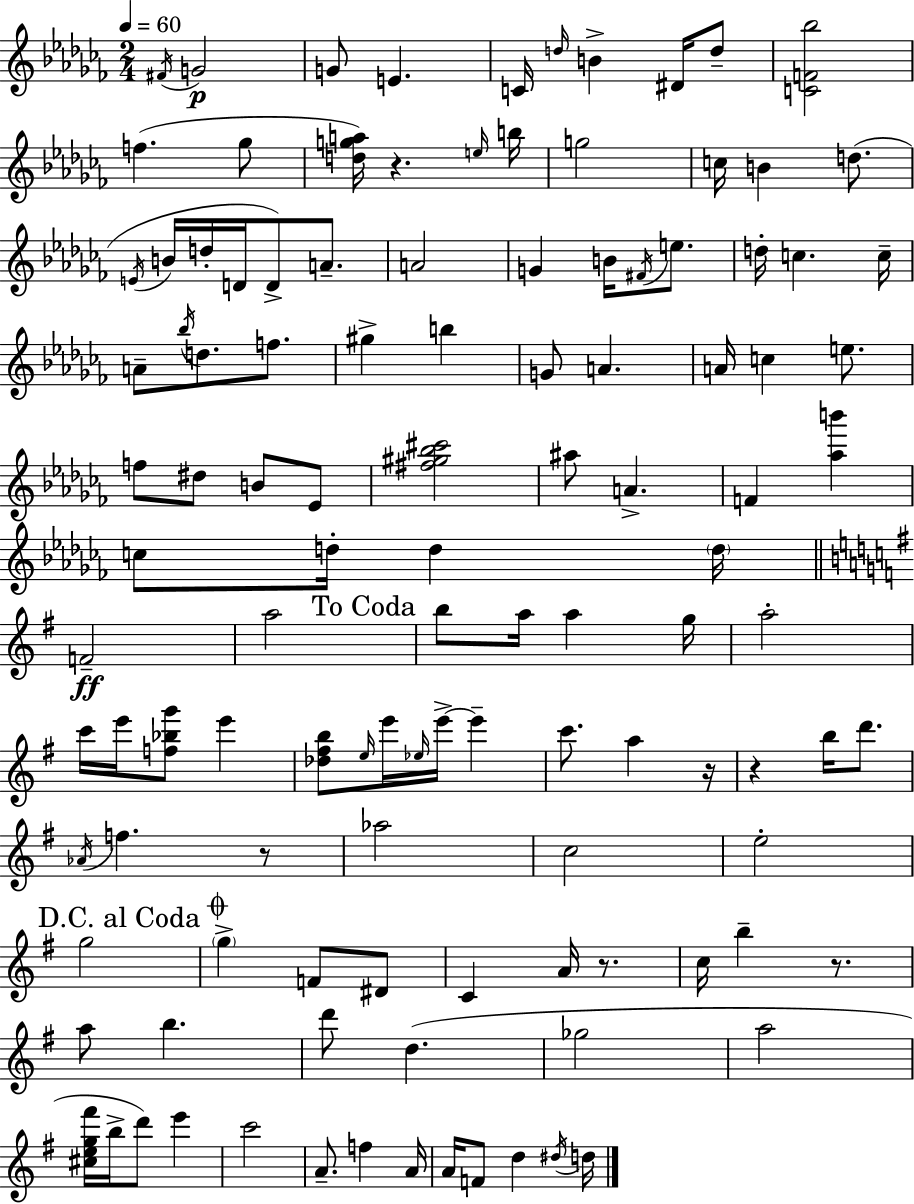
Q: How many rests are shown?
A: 6